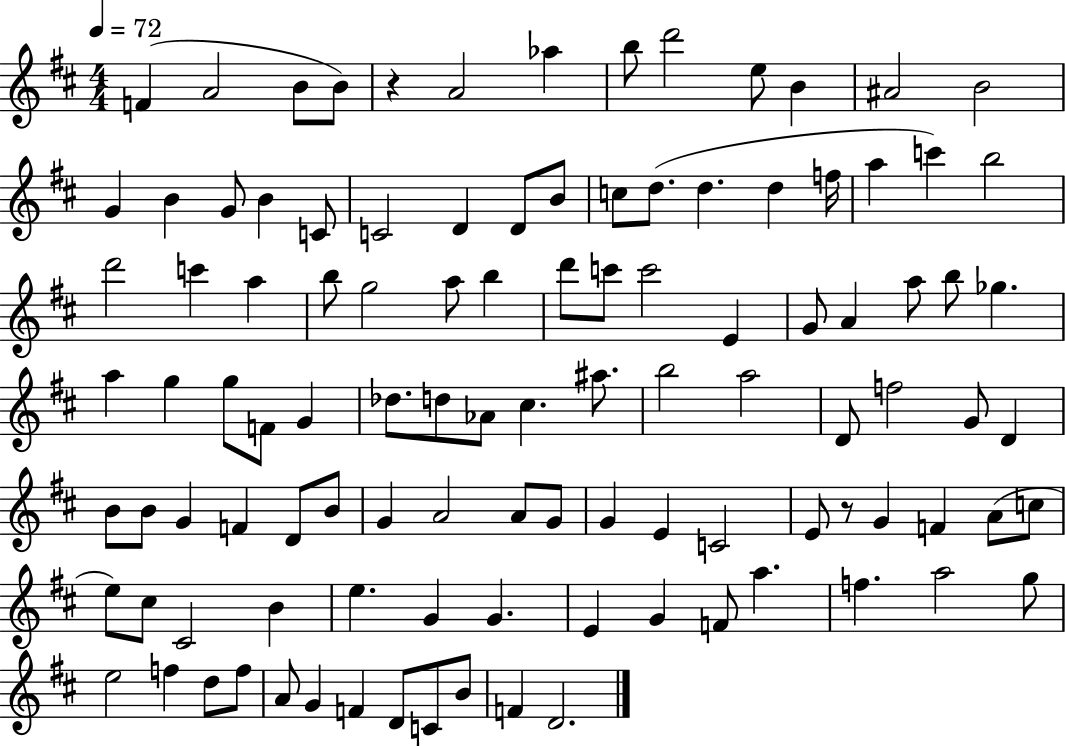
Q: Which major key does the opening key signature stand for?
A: D major